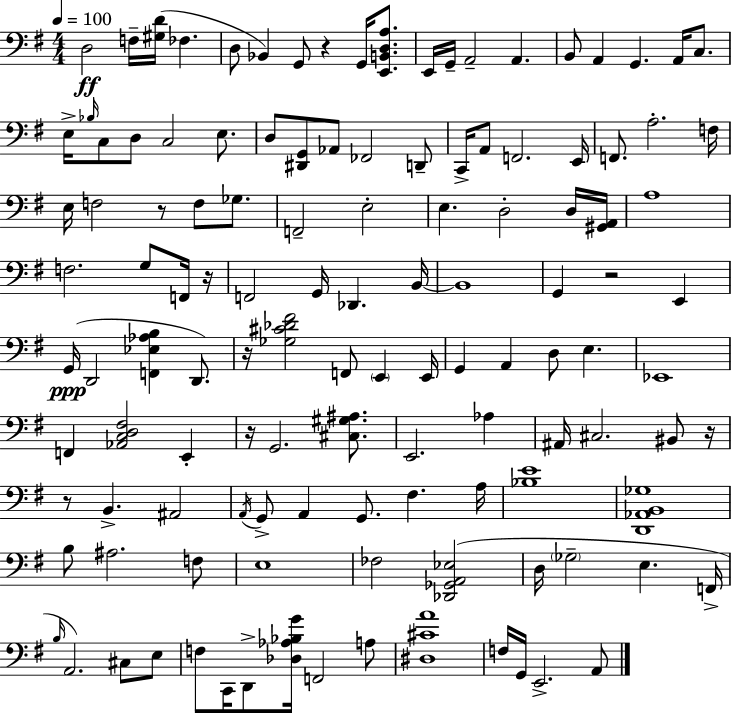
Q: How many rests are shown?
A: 8